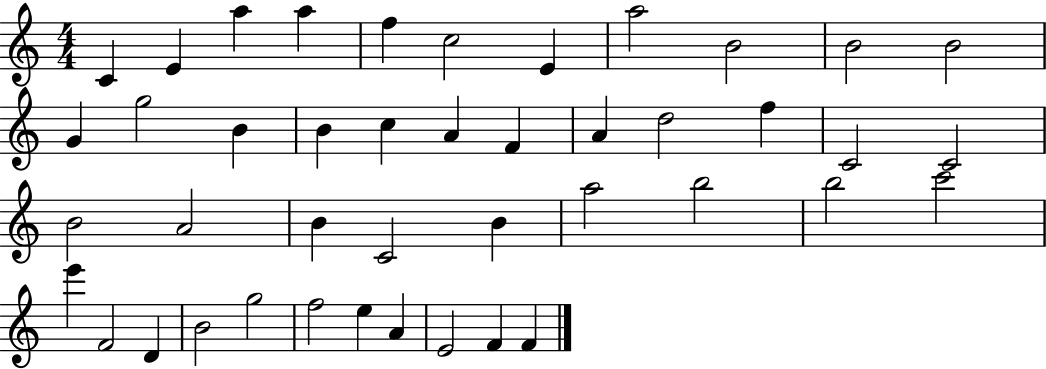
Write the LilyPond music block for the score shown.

{
  \clef treble
  \numericTimeSignature
  \time 4/4
  \key c \major
  c'4 e'4 a''4 a''4 | f''4 c''2 e'4 | a''2 b'2 | b'2 b'2 | \break g'4 g''2 b'4 | b'4 c''4 a'4 f'4 | a'4 d''2 f''4 | c'2 c'2 | \break b'2 a'2 | b'4 c'2 b'4 | a''2 b''2 | b''2 c'''2 | \break e'''4 f'2 d'4 | b'2 g''2 | f''2 e''4 a'4 | e'2 f'4 f'4 | \break \bar "|."
}